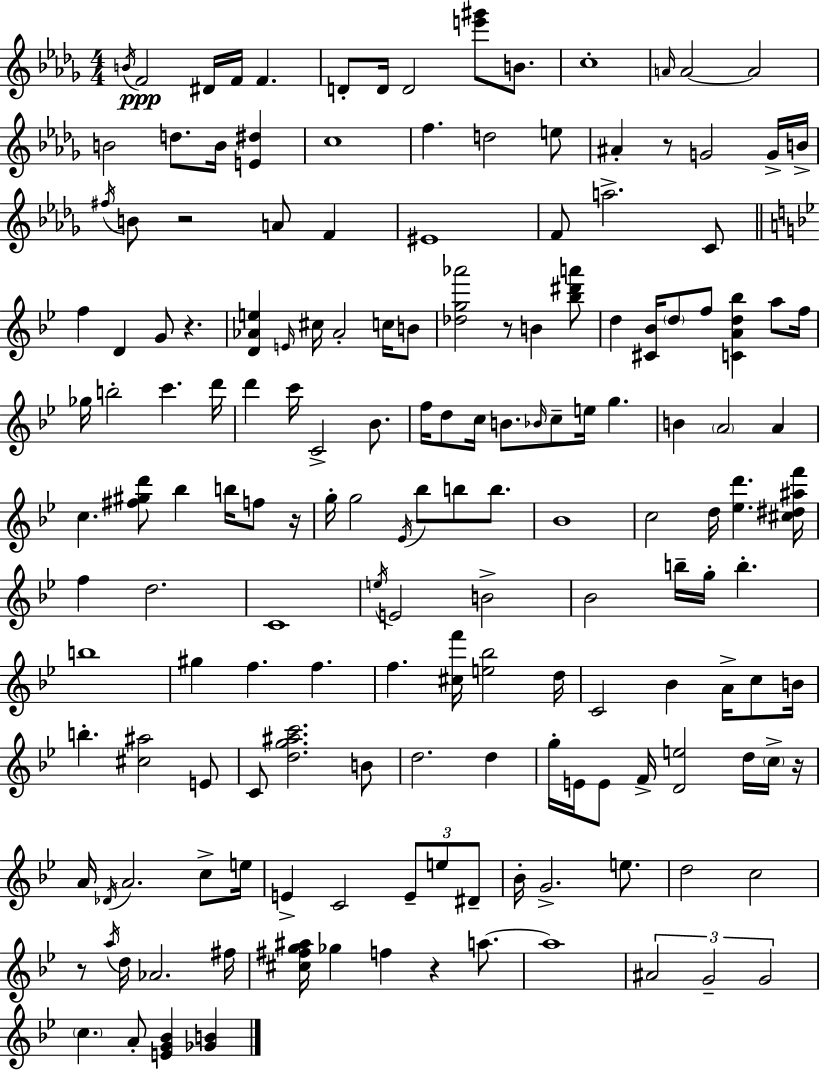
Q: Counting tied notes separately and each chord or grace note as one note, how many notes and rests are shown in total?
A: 165